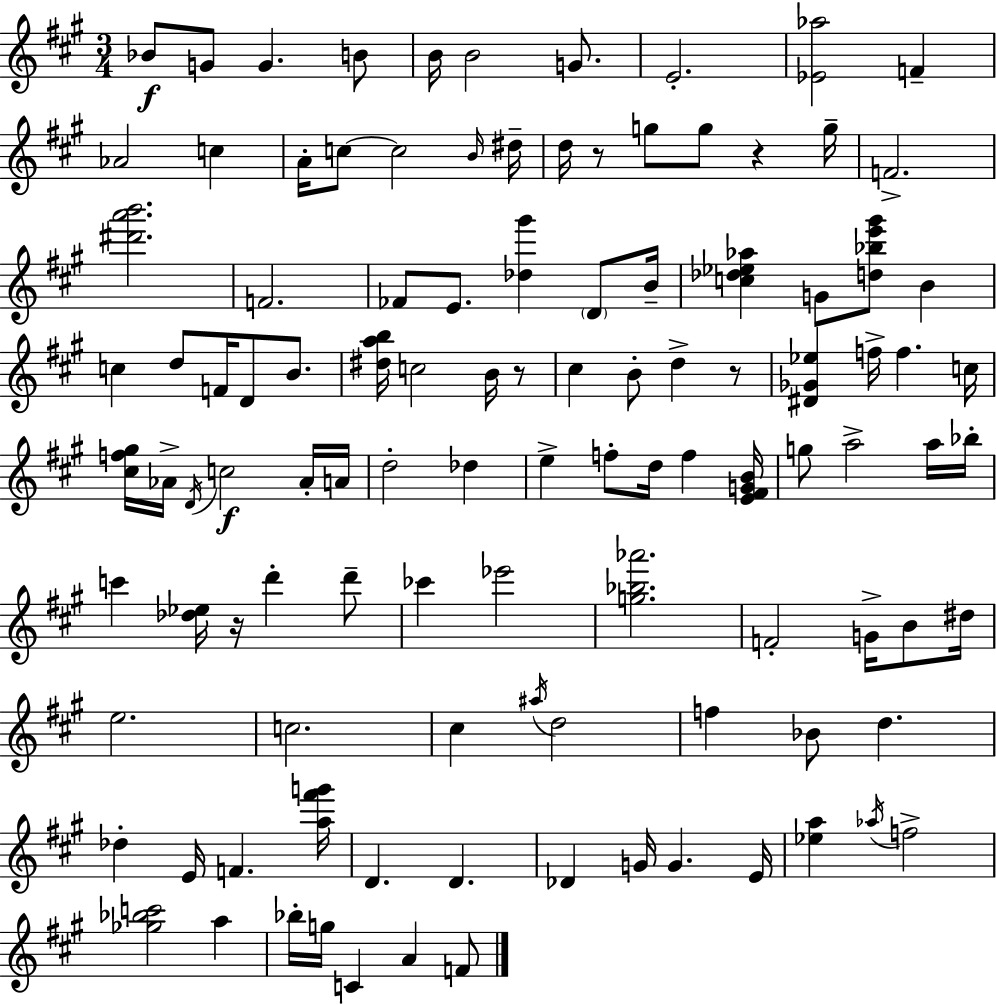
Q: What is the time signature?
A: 3/4